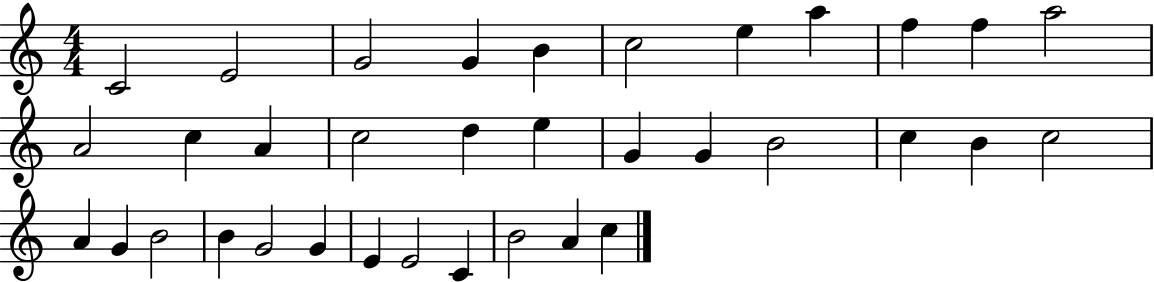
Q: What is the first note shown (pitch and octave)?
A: C4